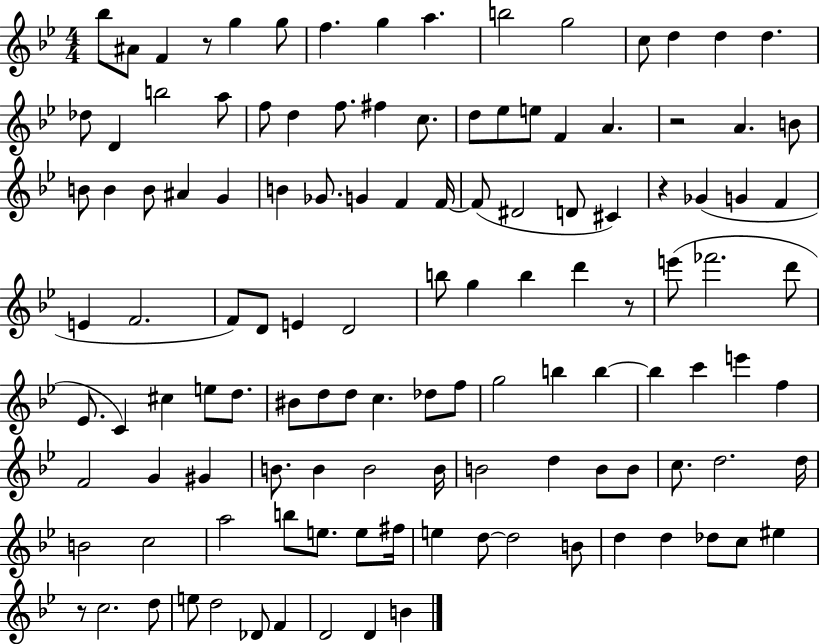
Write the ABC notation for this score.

X:1
T:
M:4/4
L:1/8
K:Bb
b ^A F2 z g2 g | f3 g2 a3 | =b4 g4 | c d2 d2 d3 |
_d =D2 =b4 a | f d2 f3/2 ^f2 c3/2 | d e =e F2 A3 | z4 A3 =B |
=B =B2 =B ^A2 G2 | =B2 _G3/2 =G2 F2 F/2- | (F ^D4 =D ^C2) | z2 (_G2 =G2 F2 |
=E2 F6 | F) D =E2 D4 | =b g2 =b2 d'2 z | (=e' _f'6 d' |
E3/2 C2) ^c2 =e d3/2 | ^B d d c3 _d f | g4 =b2 =b2- | =b2 c'2 =e'2 f2 |
F4 G2 ^G2 | =B3/2 =B2 =B4 =B/2 | =B4 d2 =B =B | c3/2 d6 d/2 |
=B4 c4 | a4 =b =e3/2 =e ^f/2 | =e2 d- d4 =B | d2 d2 _d c ^e2 |
z c6 d | =e d4 _D F2 | D4 D2 =B2 |]